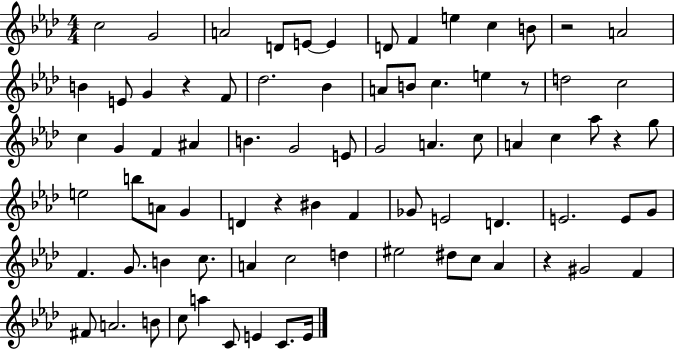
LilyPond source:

{
  \clef treble
  \numericTimeSignature
  \time 4/4
  \key aes \major
  c''2 g'2 | a'2 d'8 e'8~ e'4 | d'8 f'4 e''4 c''4 b'8 | r2 a'2 | \break b'4 e'8 g'4 r4 f'8 | des''2. bes'4 | a'8 b'8 c''4. e''4 r8 | d''2 c''2 | \break c''4 g'4 f'4 ais'4 | b'4. g'2 e'8 | g'2 a'4. c''8 | a'4 c''4 aes''8 r4 g''8 | \break e''2 b''8 a'8 g'4 | d'4 r4 bis'4 f'4 | ges'8 e'2 d'4. | e'2. e'8 g'8 | \break f'4. g'8. b'4 c''8. | a'4 c''2 d''4 | eis''2 dis''8 c''8 aes'4 | r4 gis'2 f'4 | \break fis'8 a'2. b'8 | c''8 a''4 c'8 e'4 c'8. e'16 | \bar "|."
}